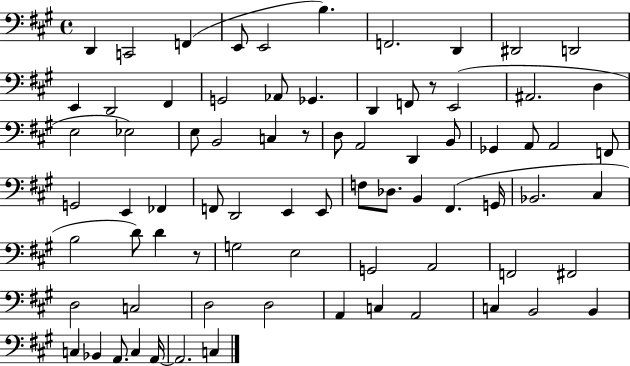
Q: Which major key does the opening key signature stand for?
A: A major